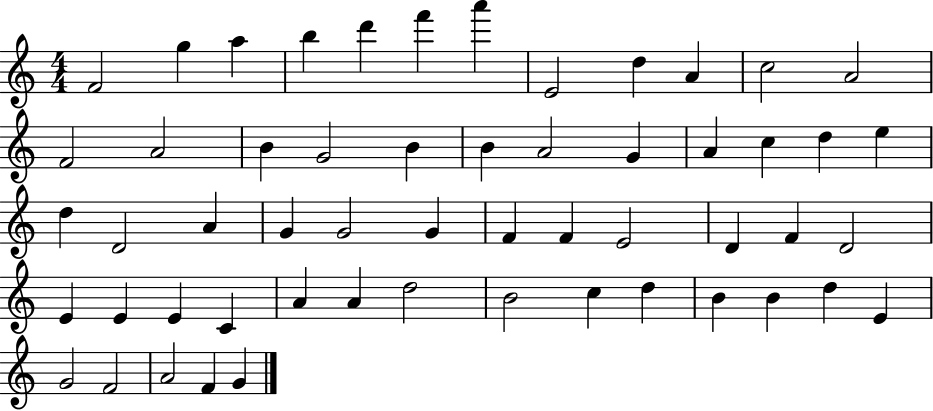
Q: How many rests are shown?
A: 0